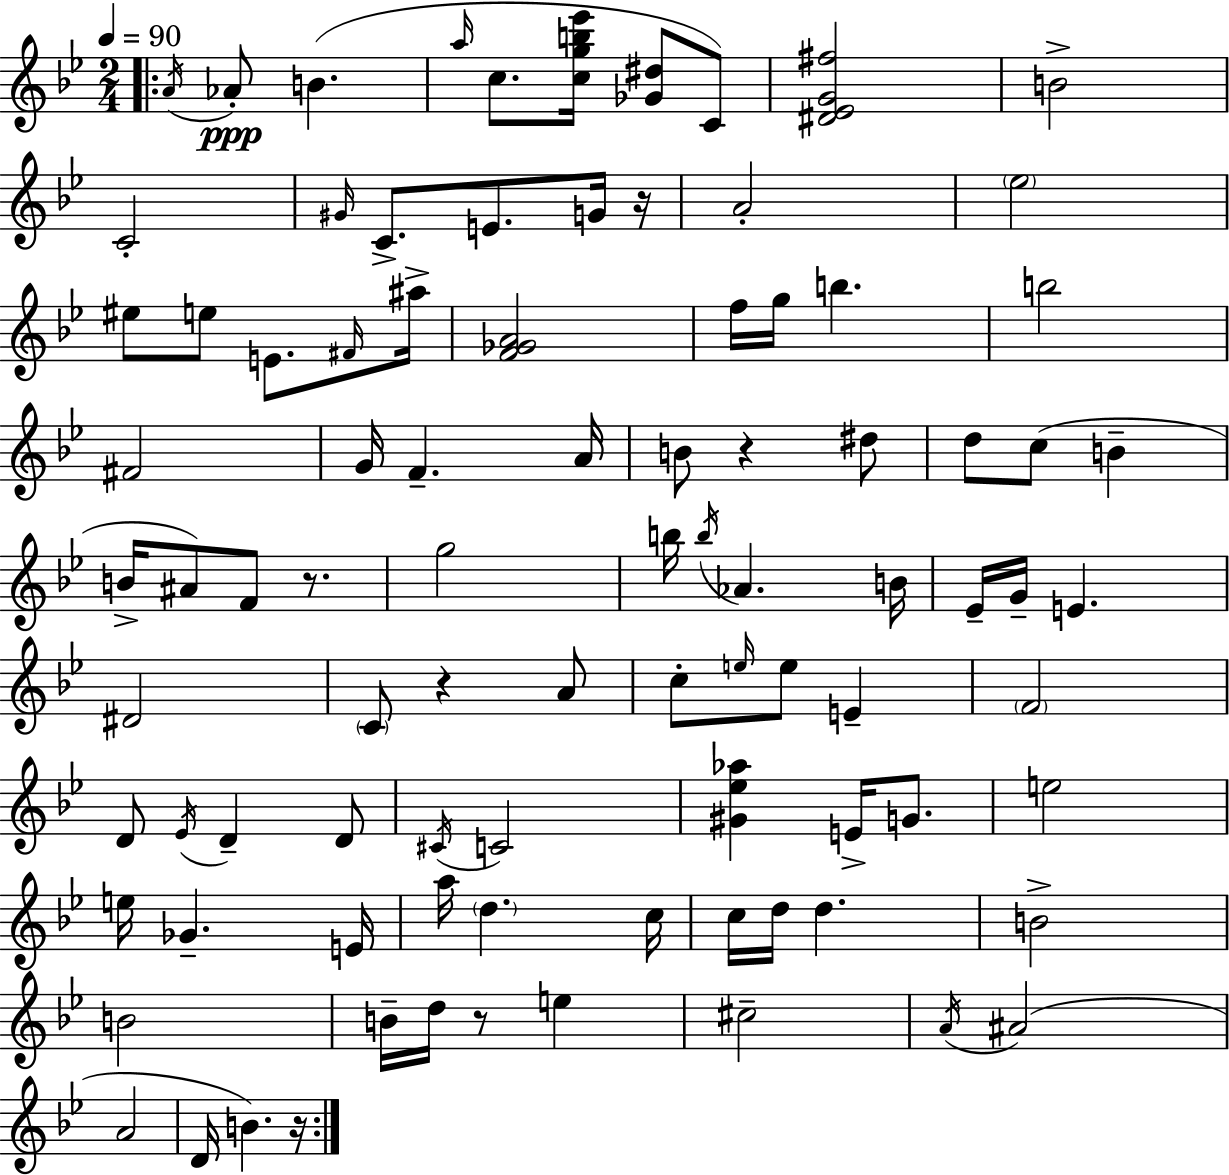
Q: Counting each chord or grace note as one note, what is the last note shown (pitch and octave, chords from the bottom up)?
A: B4